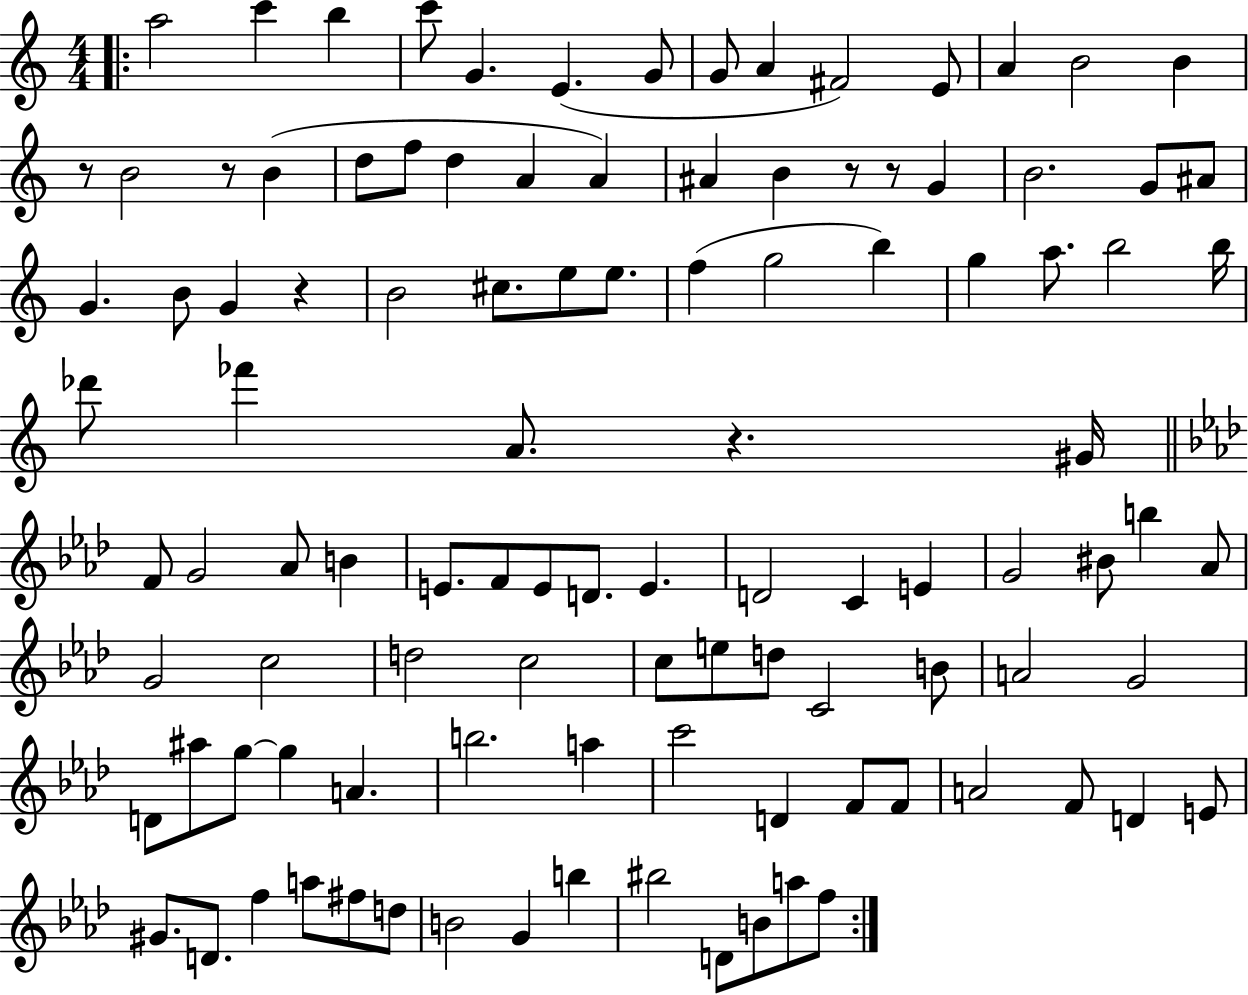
{
  \clef treble
  \numericTimeSignature
  \time 4/4
  \key c \major
  \repeat volta 2 { \bar ".|:" a''2 c'''4 b''4 | c'''8 g'4. e'4.( g'8 | g'8 a'4 fis'2) e'8 | a'4 b'2 b'4 | \break r8 b'2 r8 b'4( | d''8 f''8 d''4 a'4 a'4) | ais'4 b'4 r8 r8 g'4 | b'2. g'8 ais'8 | \break g'4. b'8 g'4 r4 | b'2 cis''8. e''8 e''8. | f''4( g''2 b''4) | g''4 a''8. b''2 b''16 | \break des'''8 fes'''4 a'8. r4. gis'16 | \bar "||" \break \key f \minor f'8 g'2 aes'8 b'4 | e'8. f'8 e'8 d'8. e'4. | d'2 c'4 e'4 | g'2 bis'8 b''4 aes'8 | \break g'2 c''2 | d''2 c''2 | c''8 e''8 d''8 c'2 b'8 | a'2 g'2 | \break d'8 ais''8 g''8~ g''4 a'4. | b''2. a''4 | c'''2 d'4 f'8 f'8 | a'2 f'8 d'4 e'8 | \break gis'8. d'8. f''4 a''8 fis''8 d''8 | b'2 g'4 b''4 | bis''2 d'8 b'8 a''8 f''8 | }
}